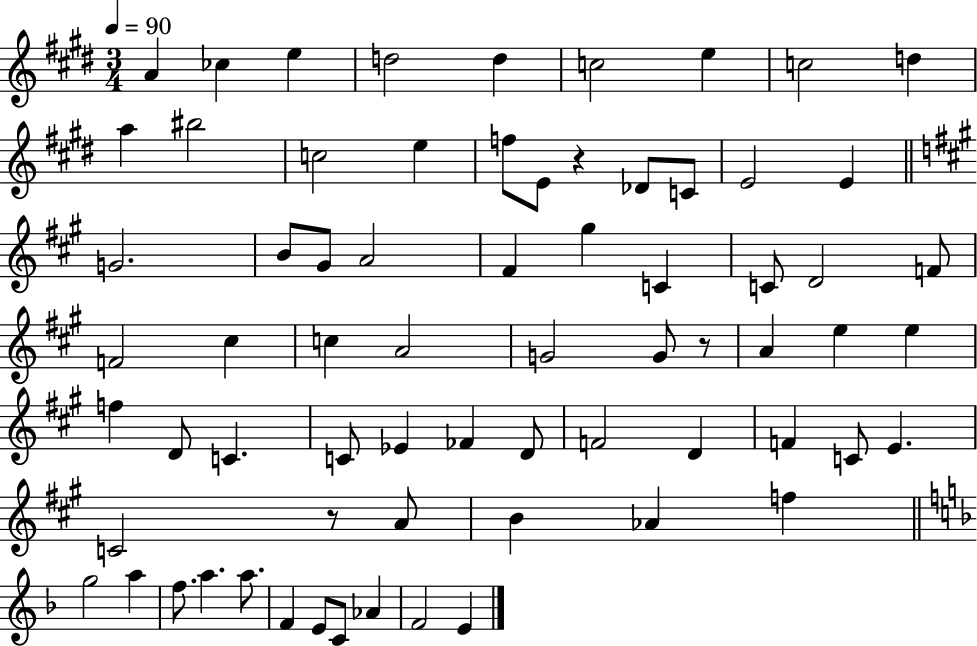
{
  \clef treble
  \numericTimeSignature
  \time 3/4
  \key e \major
  \tempo 4 = 90
  a'4 ces''4 e''4 | d''2 d''4 | c''2 e''4 | c''2 d''4 | \break a''4 bis''2 | c''2 e''4 | f''8 e'8 r4 des'8 c'8 | e'2 e'4 | \break \bar "||" \break \key a \major g'2. | b'8 gis'8 a'2 | fis'4 gis''4 c'4 | c'8 d'2 f'8 | \break f'2 cis''4 | c''4 a'2 | g'2 g'8 r8 | a'4 e''4 e''4 | \break f''4 d'8 c'4. | c'8 ees'4 fes'4 d'8 | f'2 d'4 | f'4 c'8 e'4. | \break c'2 r8 a'8 | b'4 aes'4 f''4 | \bar "||" \break \key f \major g''2 a''4 | f''8. a''4. a''8. | f'4 e'8 c'8 aes'4 | f'2 e'4 | \break \bar "|."
}